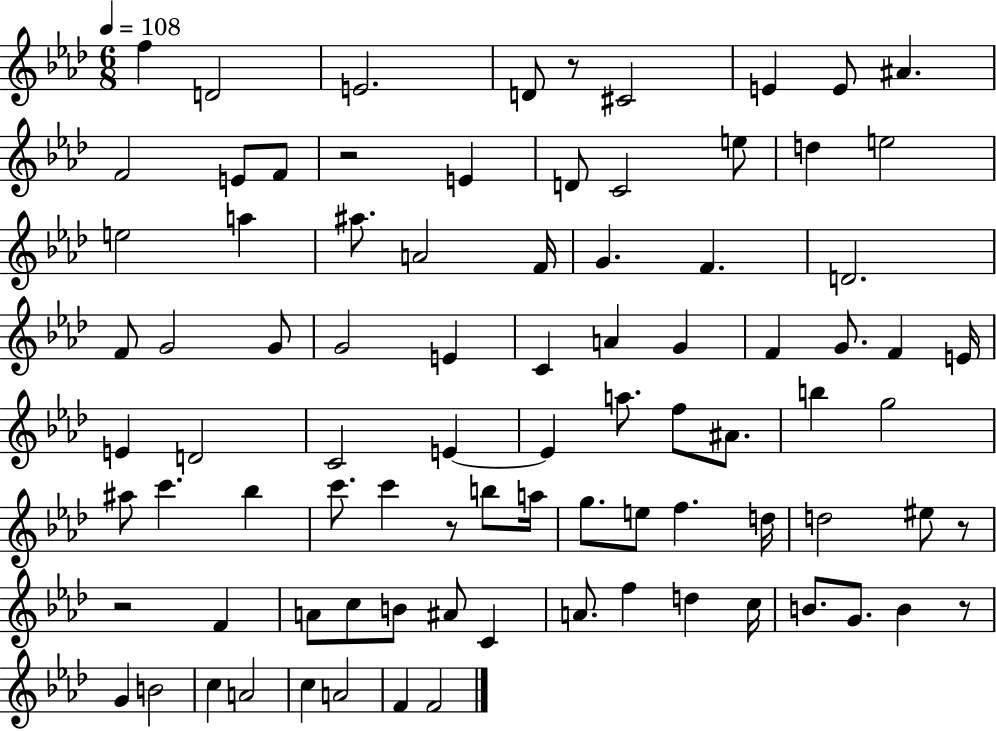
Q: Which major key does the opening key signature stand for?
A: Ab major